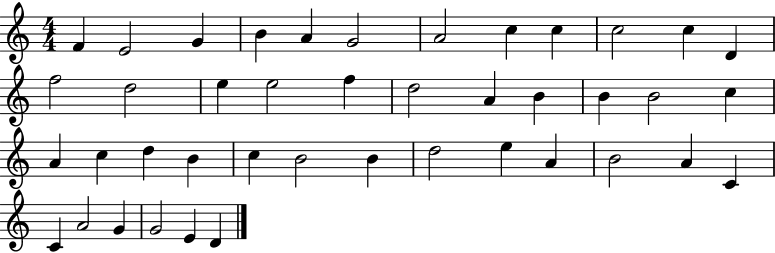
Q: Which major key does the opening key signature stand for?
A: C major